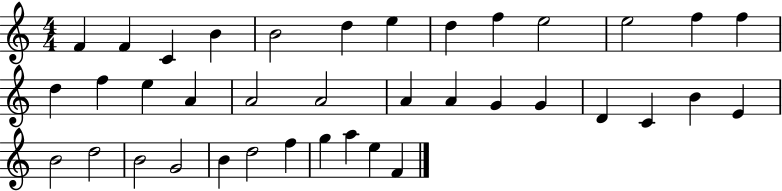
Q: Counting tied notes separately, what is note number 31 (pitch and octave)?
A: G4